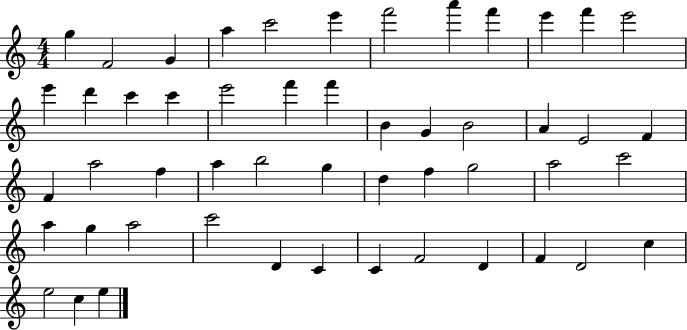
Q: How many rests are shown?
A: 0